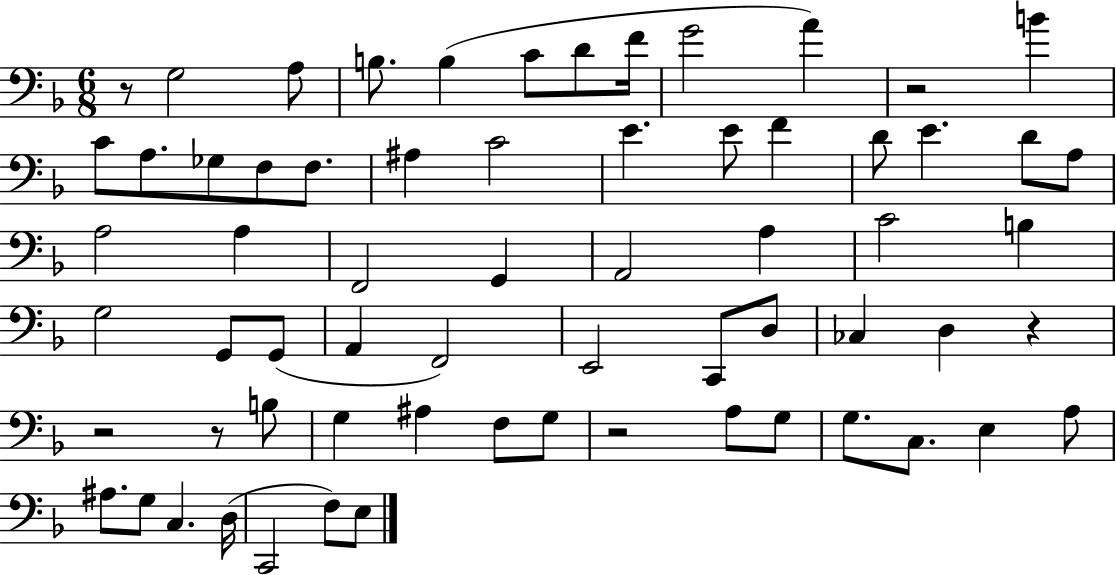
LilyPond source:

{
  \clef bass
  \numericTimeSignature
  \time 6/8
  \key f \major
  r8 g2 a8 | b8. b4( c'8 d'8 f'16 | g'2 a'4) | r2 b'4 | \break c'8 a8. ges8 f8 f8. | ais4 c'2 | e'4. e'8 f'4 | d'8 e'4. d'8 a8 | \break a2 a4 | f,2 g,4 | a,2 a4 | c'2 b4 | \break g2 g,8 g,8( | a,4 f,2) | e,2 c,8 d8 | ces4 d4 r4 | \break r2 r8 b8 | g4 ais4 f8 g8 | r2 a8 g8 | g8. c8. e4 a8 | \break ais8. g8 c4. d16( | c,2 f8) e8 | \bar "|."
}